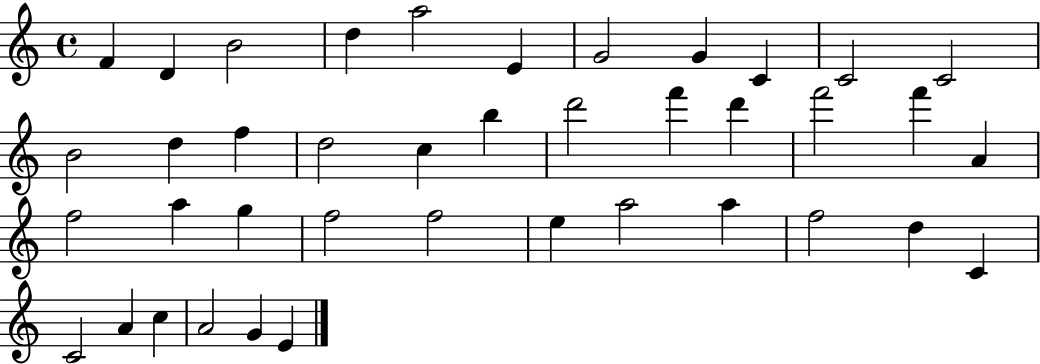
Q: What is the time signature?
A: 4/4